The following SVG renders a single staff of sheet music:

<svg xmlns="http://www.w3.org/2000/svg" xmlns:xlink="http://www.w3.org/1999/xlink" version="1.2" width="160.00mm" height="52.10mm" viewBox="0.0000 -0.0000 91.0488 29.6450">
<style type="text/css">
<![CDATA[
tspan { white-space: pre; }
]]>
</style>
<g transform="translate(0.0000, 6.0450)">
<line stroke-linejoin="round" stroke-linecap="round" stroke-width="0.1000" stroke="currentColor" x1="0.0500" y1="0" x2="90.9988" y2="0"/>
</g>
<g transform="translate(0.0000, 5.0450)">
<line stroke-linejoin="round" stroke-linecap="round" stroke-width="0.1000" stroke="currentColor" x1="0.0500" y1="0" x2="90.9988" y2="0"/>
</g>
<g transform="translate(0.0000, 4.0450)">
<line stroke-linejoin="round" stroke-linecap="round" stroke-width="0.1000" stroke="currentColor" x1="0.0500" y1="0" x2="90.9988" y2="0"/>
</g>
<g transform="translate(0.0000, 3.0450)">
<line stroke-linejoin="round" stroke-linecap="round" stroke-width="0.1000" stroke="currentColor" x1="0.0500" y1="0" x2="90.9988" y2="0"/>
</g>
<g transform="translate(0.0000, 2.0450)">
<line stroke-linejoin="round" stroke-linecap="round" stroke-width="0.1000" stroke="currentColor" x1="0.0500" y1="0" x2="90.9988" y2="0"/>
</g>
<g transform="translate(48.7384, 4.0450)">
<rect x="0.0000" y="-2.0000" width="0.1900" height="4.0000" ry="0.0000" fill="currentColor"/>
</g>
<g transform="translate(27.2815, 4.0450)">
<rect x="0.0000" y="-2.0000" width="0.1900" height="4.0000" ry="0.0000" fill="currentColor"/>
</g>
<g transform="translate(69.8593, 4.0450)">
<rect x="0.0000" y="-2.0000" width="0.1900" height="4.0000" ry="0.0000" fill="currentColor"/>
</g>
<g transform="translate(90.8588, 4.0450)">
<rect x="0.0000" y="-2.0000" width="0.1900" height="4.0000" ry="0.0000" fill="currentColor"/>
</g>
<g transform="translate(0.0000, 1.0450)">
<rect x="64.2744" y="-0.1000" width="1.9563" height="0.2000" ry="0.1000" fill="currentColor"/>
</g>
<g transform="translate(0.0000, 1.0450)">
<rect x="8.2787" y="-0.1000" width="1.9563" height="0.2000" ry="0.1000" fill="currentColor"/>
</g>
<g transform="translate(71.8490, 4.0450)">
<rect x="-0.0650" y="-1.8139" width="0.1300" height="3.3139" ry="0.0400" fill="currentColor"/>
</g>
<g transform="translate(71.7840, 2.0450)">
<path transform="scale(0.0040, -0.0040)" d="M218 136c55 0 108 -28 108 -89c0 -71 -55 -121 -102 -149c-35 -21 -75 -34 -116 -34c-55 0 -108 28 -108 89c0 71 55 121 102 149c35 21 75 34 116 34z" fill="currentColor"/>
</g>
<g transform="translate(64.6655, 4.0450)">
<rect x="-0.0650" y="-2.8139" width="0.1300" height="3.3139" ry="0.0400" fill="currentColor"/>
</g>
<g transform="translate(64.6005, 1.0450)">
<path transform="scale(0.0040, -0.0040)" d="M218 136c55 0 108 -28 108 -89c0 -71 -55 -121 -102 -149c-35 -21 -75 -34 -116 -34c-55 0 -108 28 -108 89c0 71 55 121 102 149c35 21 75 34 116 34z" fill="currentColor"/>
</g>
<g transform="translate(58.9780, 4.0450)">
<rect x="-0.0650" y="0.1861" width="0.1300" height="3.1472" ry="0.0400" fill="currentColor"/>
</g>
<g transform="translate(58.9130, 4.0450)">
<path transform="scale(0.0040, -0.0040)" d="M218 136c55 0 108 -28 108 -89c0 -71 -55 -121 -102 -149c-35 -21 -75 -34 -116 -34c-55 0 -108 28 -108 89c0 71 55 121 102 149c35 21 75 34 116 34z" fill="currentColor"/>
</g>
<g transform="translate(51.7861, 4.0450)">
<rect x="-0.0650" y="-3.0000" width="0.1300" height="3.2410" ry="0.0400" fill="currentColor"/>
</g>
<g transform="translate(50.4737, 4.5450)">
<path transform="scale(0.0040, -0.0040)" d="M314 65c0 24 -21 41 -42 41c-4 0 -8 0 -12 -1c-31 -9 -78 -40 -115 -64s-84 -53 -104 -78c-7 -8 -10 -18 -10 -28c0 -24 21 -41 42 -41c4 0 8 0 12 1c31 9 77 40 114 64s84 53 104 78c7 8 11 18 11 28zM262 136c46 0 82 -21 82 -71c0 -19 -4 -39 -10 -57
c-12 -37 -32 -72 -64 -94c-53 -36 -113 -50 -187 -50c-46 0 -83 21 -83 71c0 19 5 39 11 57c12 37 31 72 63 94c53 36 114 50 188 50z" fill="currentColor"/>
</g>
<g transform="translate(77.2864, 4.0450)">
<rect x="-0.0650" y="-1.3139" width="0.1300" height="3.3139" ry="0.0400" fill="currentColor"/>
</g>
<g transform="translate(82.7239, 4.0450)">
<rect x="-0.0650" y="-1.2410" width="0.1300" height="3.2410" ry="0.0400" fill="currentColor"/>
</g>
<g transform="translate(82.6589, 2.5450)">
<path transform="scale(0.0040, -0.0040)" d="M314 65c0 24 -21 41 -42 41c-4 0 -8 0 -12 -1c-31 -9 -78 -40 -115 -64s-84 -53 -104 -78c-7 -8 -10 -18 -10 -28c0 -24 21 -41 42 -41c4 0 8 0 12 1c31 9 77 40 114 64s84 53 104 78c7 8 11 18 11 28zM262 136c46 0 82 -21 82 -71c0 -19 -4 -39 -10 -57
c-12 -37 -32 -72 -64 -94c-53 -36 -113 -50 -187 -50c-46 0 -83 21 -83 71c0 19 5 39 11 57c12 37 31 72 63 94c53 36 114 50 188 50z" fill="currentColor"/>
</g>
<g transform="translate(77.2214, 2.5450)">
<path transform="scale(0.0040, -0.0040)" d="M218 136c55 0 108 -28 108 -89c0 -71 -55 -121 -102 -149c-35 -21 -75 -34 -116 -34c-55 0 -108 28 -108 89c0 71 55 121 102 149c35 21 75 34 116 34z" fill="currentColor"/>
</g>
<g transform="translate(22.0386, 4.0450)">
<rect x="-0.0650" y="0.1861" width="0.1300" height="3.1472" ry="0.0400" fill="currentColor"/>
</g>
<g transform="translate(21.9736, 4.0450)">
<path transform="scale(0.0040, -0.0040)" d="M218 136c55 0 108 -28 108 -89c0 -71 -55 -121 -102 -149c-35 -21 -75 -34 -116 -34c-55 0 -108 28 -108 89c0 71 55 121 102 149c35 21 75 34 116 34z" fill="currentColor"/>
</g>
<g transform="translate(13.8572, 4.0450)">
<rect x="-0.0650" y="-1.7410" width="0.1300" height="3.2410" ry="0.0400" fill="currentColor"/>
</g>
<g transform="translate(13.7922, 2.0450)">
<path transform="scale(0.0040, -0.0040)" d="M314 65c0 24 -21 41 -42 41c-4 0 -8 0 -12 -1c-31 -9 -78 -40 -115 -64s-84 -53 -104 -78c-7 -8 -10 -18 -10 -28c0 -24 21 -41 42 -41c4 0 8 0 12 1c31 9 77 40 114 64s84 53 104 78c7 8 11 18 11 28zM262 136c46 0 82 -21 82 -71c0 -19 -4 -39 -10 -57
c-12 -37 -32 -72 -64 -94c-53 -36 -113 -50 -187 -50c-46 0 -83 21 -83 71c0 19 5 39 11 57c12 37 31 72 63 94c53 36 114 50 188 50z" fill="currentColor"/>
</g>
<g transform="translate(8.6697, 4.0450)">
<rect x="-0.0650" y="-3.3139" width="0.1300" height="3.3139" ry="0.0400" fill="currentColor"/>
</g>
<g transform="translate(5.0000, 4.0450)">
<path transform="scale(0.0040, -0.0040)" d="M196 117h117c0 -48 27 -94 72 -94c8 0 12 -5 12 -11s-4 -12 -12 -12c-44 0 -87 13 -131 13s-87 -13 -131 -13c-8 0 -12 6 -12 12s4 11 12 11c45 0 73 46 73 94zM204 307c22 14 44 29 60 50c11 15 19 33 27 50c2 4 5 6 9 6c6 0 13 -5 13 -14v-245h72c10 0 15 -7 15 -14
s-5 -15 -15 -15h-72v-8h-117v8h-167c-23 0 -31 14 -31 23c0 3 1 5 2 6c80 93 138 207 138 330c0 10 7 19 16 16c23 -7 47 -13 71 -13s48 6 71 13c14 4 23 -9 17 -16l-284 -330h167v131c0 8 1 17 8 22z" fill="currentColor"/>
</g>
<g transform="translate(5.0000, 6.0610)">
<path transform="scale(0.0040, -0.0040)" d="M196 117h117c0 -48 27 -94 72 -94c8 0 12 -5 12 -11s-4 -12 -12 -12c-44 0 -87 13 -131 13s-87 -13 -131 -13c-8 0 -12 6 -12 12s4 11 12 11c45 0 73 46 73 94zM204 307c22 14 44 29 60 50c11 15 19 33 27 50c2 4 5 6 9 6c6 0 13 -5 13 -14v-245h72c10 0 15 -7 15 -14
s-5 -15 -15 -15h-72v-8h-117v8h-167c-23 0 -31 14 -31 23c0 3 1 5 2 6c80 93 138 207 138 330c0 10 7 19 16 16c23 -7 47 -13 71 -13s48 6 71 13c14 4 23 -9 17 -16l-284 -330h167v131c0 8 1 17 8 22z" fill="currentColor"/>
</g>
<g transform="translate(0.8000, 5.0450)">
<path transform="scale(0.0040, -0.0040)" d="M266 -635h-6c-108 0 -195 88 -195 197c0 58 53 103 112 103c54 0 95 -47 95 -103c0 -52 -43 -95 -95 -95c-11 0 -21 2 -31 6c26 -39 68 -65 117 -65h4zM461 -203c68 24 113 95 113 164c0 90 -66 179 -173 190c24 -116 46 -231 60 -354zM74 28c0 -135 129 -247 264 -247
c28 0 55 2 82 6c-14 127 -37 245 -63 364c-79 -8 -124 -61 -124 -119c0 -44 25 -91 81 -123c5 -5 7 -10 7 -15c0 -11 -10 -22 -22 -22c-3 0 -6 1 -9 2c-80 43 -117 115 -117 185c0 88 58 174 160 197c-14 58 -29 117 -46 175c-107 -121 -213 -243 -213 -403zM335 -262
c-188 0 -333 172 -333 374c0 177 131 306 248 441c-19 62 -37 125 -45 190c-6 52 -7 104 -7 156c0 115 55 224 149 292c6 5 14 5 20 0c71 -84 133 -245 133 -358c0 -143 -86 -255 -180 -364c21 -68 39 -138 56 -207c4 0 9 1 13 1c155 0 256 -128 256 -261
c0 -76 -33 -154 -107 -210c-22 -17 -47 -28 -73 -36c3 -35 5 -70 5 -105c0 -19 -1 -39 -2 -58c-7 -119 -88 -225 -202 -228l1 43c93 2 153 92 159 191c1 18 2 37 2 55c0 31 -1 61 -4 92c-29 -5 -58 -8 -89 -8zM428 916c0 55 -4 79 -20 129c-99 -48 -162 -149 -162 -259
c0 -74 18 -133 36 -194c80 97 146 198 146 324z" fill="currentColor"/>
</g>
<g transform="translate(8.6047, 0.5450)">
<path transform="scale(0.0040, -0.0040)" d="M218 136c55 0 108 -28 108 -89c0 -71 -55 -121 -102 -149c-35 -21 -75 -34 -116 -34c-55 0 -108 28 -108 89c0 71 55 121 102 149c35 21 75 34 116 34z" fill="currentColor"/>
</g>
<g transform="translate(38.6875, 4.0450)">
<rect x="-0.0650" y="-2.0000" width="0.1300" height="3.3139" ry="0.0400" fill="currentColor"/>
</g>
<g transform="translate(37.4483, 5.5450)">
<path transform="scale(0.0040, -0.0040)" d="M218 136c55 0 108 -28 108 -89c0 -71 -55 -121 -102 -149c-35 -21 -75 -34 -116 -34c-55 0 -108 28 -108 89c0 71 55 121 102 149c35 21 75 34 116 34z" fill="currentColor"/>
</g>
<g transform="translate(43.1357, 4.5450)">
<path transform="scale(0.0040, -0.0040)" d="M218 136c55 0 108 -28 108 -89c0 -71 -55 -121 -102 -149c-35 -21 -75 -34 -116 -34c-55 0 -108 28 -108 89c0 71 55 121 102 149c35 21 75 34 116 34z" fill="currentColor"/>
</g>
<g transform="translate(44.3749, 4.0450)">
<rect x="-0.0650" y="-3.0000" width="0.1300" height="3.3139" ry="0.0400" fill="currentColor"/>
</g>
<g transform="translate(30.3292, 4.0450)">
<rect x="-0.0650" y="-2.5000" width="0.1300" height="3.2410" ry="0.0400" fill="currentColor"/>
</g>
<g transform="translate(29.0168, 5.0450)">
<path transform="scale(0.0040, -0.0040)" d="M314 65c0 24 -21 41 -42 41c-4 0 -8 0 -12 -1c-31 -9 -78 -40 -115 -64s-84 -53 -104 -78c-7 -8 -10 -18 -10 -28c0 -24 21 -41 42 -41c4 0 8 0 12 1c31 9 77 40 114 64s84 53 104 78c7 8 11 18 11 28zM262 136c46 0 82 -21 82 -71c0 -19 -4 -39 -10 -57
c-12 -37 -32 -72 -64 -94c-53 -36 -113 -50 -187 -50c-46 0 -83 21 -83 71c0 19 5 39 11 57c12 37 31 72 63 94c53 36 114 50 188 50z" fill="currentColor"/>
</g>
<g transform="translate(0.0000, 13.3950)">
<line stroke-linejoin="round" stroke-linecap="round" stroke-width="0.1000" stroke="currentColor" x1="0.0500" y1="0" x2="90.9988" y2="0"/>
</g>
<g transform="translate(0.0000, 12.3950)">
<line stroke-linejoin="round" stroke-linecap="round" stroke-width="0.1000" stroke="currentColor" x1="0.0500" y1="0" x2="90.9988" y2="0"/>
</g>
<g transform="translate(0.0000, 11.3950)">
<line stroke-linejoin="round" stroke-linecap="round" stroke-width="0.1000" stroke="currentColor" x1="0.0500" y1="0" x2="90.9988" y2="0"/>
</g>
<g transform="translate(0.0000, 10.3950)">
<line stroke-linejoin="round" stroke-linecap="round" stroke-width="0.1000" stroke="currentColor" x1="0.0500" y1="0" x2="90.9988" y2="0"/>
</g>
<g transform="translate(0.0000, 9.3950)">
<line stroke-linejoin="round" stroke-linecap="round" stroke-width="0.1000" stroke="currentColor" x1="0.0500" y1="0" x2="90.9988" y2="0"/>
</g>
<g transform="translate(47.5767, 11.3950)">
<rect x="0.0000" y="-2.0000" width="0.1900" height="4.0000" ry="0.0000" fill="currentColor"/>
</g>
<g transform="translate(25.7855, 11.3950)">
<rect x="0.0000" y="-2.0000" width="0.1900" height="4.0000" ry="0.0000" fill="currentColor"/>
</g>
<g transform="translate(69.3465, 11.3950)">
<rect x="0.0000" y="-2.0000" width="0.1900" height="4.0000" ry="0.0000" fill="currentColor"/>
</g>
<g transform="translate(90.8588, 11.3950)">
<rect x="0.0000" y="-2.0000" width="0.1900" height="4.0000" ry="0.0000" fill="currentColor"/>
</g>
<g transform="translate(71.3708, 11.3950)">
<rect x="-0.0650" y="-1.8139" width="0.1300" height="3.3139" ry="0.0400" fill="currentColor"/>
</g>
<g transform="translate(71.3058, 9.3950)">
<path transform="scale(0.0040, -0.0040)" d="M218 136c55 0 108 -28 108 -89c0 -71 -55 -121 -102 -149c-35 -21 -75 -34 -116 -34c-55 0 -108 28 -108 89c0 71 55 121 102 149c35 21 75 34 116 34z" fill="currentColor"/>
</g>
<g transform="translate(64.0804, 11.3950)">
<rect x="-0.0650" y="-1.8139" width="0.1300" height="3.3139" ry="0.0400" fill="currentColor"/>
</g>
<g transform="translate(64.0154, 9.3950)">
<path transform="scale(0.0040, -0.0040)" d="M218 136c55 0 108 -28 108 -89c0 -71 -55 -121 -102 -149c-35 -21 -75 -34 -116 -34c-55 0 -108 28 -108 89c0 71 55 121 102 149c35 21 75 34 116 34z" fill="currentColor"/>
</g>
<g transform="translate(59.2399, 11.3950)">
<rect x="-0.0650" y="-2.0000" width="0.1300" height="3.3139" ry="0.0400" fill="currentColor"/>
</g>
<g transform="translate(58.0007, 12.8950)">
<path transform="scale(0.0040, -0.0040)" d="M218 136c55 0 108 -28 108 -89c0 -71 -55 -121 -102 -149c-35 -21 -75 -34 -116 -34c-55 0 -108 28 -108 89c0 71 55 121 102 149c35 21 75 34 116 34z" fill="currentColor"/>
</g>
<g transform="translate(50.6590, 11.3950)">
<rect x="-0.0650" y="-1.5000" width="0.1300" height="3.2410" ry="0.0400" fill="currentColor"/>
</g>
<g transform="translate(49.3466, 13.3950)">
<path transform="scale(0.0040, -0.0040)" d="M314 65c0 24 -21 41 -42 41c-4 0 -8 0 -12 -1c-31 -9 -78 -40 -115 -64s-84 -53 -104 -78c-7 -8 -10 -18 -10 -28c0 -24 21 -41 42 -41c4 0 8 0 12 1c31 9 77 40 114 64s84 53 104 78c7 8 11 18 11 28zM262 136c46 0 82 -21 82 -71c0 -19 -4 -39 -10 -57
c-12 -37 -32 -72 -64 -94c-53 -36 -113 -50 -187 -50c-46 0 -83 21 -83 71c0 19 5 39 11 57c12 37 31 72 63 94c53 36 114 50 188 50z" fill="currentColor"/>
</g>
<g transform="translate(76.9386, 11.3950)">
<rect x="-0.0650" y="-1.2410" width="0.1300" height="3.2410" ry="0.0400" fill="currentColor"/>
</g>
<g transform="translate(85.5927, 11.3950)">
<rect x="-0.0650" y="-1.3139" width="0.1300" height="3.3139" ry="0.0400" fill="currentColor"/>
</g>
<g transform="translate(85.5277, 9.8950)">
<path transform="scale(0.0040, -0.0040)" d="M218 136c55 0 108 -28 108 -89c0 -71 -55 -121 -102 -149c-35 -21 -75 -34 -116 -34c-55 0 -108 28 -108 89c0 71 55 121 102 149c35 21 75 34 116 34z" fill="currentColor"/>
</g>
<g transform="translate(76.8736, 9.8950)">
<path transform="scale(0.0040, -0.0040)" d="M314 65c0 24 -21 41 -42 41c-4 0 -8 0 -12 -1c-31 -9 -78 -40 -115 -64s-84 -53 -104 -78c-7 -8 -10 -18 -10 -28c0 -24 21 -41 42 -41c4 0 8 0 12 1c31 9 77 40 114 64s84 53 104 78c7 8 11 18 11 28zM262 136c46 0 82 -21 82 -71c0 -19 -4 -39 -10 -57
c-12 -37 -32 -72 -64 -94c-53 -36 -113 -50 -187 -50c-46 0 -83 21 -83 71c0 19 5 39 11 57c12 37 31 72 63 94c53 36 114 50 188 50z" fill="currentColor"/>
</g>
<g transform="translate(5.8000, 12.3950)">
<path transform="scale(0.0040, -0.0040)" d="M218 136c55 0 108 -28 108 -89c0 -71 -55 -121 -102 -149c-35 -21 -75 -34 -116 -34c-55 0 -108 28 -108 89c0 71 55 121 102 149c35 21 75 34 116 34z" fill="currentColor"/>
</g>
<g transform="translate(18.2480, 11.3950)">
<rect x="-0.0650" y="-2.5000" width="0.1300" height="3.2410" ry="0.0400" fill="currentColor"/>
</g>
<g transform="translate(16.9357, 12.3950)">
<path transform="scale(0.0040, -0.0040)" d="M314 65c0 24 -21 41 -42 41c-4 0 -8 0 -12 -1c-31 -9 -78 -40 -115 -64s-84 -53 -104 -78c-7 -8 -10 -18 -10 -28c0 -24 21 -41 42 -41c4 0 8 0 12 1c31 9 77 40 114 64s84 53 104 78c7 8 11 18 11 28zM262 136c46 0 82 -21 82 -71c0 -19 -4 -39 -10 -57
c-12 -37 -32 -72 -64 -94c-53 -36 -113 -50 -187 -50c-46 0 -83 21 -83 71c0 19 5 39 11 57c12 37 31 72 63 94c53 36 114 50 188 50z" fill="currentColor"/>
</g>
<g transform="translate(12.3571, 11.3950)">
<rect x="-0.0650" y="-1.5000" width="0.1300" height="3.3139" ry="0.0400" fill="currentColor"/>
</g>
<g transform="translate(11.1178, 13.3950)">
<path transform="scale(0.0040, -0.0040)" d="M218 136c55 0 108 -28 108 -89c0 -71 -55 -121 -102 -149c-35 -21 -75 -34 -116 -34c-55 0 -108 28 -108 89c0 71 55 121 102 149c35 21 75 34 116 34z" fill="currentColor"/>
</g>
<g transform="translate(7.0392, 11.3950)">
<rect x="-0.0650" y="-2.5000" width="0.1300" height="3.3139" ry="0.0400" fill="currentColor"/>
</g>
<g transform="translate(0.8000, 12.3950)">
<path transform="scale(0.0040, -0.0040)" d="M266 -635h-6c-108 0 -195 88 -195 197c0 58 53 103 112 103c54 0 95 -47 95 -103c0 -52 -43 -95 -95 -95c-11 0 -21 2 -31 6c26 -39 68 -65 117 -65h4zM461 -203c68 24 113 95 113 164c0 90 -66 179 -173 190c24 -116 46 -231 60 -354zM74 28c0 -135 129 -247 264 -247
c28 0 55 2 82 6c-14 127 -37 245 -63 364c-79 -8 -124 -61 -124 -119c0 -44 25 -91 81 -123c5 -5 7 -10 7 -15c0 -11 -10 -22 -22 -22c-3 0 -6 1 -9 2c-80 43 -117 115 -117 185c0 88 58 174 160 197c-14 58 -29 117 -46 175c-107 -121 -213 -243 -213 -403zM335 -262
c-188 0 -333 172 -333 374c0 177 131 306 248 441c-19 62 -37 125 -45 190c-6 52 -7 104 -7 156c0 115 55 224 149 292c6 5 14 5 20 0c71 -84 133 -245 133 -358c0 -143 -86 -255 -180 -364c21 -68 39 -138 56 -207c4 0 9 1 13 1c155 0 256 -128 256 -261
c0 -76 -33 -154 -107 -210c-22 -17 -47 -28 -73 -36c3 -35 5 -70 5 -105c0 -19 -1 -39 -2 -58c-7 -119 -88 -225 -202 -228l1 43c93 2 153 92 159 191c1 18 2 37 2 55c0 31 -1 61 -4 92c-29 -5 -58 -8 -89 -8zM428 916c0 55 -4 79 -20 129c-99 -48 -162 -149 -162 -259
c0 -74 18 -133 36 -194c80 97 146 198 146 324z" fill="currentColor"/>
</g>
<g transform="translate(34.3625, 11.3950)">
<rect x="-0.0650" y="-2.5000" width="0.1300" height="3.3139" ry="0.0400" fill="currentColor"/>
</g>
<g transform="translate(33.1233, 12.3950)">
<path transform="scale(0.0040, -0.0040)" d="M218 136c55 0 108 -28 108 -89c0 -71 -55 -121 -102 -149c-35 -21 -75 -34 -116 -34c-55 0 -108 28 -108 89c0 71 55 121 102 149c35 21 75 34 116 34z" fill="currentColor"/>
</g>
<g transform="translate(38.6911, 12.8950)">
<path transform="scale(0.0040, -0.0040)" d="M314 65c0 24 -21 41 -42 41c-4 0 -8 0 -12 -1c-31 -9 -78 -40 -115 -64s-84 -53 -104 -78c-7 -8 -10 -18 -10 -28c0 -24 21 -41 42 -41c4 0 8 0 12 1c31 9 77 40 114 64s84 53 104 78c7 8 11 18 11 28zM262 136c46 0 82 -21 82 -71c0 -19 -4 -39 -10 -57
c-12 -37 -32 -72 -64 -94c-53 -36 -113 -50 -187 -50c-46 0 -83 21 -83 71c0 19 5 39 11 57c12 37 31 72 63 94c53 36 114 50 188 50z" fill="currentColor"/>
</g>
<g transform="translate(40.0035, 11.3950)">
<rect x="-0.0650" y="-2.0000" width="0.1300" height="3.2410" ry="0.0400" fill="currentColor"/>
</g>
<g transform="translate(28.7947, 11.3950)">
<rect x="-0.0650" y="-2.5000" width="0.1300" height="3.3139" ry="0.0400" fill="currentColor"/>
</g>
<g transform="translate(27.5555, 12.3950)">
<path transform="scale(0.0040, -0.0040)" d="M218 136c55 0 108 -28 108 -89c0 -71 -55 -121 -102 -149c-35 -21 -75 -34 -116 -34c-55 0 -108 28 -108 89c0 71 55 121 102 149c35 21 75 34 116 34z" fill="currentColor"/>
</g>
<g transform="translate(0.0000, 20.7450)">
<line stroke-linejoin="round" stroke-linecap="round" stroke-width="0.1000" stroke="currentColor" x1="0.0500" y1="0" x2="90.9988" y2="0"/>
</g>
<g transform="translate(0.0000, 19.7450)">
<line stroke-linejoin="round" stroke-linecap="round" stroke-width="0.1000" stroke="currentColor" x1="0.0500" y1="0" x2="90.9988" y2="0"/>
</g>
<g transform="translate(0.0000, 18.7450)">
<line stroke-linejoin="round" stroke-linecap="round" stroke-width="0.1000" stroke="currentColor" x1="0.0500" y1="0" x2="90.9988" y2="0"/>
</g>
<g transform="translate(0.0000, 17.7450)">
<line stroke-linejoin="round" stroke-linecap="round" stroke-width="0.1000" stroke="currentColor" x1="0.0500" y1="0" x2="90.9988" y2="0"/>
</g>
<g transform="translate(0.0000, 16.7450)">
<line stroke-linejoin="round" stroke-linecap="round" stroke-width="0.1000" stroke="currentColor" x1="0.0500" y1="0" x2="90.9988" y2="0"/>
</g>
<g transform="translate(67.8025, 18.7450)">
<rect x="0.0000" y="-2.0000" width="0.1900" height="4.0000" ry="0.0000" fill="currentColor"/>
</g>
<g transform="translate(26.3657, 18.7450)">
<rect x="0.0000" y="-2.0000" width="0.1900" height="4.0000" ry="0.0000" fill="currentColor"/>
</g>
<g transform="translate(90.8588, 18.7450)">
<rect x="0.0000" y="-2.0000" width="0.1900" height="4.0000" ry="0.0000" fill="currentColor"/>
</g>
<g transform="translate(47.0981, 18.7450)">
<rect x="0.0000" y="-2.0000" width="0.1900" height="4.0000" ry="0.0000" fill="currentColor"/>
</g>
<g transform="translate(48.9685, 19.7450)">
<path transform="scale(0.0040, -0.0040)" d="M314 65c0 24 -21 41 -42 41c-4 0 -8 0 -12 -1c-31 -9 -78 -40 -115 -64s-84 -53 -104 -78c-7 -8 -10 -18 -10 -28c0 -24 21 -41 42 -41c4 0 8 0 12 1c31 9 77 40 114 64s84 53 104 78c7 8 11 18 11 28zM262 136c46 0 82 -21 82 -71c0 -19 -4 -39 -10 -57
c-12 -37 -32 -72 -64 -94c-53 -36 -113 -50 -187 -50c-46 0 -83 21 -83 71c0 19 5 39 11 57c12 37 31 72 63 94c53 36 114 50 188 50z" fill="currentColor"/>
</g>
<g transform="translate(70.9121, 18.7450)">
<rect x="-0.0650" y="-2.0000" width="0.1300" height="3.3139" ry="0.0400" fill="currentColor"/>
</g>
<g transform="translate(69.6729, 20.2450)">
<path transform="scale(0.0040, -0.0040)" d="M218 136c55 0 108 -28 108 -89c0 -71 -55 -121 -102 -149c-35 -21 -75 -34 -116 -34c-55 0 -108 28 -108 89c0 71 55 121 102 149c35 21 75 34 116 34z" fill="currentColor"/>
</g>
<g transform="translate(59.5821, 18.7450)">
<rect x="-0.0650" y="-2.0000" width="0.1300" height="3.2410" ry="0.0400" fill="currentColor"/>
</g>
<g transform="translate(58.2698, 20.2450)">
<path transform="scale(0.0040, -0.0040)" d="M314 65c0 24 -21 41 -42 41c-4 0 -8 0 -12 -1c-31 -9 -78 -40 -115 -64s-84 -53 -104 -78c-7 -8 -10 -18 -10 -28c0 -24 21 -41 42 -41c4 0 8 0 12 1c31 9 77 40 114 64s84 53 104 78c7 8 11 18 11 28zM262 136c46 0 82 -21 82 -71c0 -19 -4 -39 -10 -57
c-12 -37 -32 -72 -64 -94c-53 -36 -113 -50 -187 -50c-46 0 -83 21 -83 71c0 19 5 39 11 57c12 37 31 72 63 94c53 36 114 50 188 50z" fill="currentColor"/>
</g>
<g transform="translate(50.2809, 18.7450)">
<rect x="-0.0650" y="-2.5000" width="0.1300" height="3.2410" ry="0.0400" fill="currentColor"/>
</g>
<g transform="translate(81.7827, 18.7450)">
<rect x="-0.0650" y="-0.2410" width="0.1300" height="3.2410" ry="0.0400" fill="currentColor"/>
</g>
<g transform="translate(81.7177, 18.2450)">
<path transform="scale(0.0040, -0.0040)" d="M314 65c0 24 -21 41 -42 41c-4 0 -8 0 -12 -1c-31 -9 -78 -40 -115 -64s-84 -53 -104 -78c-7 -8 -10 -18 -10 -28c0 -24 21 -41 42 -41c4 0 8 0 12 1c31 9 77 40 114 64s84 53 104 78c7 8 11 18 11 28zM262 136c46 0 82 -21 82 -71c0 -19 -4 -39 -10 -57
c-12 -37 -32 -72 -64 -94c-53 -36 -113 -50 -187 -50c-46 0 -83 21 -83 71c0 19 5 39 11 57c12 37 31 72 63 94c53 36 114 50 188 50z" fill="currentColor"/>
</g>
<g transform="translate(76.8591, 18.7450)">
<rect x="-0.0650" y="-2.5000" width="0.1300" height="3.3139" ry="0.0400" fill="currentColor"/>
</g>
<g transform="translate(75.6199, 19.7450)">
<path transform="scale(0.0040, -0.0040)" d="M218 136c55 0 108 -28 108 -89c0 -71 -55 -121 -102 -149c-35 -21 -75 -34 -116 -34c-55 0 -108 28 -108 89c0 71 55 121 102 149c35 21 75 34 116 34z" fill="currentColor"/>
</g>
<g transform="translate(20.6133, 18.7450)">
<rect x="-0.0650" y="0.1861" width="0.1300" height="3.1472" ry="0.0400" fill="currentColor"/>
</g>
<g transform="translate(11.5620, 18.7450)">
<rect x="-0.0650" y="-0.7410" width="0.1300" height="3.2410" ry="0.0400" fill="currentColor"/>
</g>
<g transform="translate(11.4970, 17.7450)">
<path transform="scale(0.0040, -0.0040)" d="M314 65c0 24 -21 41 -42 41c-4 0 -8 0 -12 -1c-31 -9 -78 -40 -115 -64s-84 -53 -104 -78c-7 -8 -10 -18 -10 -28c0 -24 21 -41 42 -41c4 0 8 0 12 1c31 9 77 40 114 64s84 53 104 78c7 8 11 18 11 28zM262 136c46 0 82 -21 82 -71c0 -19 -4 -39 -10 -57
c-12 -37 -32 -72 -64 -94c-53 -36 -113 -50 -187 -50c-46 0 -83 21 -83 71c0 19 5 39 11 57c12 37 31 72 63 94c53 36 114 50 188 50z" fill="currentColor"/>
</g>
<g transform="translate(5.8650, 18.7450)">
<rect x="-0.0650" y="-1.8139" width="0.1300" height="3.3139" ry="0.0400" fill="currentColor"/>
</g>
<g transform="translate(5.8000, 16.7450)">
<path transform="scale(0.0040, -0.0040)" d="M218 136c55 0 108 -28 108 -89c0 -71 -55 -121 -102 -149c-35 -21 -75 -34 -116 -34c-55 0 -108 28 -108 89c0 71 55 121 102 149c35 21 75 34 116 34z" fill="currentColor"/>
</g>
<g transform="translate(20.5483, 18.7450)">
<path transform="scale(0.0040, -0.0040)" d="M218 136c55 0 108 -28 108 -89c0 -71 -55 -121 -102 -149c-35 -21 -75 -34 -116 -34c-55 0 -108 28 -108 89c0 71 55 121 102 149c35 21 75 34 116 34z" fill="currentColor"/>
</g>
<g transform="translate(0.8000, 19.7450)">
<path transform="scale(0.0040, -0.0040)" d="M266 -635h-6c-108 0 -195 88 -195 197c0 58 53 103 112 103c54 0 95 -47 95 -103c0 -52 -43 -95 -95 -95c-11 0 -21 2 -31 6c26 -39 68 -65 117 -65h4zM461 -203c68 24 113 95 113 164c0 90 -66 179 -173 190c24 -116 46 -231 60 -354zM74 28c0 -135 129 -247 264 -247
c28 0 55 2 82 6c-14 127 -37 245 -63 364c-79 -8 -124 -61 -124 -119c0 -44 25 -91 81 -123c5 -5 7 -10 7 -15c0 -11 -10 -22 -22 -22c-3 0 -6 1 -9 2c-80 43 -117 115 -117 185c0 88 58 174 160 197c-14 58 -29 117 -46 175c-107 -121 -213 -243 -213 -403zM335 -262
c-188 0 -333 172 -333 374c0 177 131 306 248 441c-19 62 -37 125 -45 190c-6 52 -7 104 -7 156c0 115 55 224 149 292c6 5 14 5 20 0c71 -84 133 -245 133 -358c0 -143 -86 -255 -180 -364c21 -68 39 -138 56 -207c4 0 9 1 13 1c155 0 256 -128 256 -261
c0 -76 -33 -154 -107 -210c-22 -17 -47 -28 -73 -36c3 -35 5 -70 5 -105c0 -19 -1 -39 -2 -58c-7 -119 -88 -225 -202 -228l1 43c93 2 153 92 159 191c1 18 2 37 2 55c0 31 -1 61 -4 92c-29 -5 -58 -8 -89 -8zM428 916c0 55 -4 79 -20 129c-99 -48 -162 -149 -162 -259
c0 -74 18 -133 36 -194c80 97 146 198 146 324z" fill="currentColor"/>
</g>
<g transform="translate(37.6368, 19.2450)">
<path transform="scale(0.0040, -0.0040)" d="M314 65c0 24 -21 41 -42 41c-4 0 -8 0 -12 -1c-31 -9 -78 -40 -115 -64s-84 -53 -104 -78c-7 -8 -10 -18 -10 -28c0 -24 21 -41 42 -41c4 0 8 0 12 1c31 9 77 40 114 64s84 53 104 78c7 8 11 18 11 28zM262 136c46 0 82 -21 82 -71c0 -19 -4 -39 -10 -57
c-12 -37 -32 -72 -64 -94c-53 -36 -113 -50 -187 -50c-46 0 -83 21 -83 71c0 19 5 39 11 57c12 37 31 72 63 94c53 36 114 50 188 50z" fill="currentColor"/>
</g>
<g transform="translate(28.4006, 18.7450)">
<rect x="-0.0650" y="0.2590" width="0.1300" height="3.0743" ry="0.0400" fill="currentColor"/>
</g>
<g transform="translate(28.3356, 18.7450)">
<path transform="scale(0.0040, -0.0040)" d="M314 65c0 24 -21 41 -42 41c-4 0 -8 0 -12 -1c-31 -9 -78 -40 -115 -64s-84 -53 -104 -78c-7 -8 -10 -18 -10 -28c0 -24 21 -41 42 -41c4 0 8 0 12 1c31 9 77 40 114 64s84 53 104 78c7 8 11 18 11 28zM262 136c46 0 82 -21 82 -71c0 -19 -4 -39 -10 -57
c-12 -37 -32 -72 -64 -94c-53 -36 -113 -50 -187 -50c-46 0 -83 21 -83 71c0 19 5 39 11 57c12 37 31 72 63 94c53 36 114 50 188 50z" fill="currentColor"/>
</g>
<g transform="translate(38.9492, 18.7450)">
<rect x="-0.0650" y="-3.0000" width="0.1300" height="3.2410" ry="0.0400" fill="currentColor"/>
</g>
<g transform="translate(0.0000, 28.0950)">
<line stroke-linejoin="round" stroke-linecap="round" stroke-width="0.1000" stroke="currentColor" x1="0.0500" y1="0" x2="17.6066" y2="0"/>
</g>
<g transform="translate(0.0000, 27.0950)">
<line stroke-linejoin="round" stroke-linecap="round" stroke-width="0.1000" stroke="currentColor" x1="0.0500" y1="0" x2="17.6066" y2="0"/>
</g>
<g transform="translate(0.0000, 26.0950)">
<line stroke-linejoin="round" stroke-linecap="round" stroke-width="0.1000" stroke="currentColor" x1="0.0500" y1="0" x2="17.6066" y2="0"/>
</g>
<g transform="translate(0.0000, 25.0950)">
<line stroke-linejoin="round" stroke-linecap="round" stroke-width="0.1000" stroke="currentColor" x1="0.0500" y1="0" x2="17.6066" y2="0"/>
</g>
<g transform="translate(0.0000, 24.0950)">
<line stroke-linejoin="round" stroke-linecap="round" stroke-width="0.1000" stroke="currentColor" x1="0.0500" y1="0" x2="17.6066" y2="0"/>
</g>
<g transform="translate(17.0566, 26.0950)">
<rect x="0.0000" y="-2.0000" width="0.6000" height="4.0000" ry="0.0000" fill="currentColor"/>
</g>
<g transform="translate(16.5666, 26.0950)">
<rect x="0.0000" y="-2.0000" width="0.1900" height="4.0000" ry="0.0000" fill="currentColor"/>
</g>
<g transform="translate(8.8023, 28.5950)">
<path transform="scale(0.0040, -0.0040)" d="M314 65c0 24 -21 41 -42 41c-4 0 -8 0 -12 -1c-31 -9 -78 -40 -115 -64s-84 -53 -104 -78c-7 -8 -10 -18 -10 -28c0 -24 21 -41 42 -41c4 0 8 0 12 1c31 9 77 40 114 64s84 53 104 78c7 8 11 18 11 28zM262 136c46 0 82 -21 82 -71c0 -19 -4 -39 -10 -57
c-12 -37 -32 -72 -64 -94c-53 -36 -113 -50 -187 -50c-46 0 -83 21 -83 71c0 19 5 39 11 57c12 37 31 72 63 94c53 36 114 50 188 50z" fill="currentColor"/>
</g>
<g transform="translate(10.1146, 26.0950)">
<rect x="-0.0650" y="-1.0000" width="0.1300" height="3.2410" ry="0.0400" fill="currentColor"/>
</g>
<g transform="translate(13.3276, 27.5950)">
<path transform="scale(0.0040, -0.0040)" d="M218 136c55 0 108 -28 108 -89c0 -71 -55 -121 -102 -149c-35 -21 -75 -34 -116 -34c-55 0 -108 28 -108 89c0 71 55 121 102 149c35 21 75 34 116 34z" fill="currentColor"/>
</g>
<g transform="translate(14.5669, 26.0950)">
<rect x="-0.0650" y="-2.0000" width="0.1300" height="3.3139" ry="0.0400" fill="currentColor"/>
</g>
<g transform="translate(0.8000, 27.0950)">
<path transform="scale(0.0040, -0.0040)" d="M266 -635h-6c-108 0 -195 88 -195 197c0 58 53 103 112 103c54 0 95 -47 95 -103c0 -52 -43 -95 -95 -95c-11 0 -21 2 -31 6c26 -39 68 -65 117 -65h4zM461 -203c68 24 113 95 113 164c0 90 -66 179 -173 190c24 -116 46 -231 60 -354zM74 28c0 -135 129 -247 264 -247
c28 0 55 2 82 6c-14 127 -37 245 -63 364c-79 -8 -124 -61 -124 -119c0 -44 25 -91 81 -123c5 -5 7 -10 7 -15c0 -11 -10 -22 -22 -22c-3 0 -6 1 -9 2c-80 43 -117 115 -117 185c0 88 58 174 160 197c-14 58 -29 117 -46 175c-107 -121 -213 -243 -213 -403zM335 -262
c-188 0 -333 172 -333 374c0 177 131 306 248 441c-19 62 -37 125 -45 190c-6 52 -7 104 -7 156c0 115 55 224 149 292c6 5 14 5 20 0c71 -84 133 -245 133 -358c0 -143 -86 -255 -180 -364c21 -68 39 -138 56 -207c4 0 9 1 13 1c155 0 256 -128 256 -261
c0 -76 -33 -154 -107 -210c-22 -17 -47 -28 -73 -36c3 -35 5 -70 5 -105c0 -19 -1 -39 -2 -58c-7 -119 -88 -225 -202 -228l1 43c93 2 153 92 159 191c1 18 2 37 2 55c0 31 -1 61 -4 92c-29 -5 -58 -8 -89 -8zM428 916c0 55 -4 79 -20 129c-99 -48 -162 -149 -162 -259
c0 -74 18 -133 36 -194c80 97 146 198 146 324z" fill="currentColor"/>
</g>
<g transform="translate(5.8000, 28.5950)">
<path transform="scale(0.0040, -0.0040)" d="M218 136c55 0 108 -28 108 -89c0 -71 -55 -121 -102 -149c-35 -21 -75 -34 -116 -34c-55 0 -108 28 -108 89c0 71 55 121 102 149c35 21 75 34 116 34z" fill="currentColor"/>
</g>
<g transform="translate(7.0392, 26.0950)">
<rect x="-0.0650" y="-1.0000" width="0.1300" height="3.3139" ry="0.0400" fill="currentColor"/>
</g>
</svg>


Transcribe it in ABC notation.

X:1
T:
M:4/4
L:1/8
K:C
b2 f4 B2 | G4 F2 A2 | A4 B2 a2 | f2 e2 e4 |
G2 E2 G4 | G2 G2 F4 | E4 F2 f2 | f2 e4 e2 |
f2 d4 B2 | B4 A4 | G4 F4 | F2 G2 c4 |
D2 D4 F2 |]